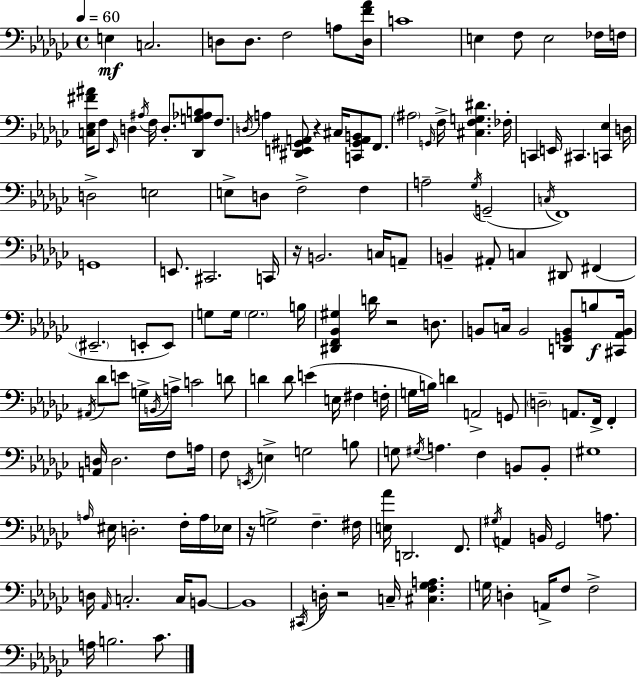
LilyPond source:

{
  \clef bass
  \time 4/4
  \defaultTimeSignature
  \key ees \minor
  \tempo 4 = 60
  e4\mf c2. | d8 d8. f2 a8 <d f' aes'>16 | c'1 | e4 f8 e2 fes16 f16 | \break <c ees fis' ais'>16 f8 \grace { ees,16 } d4 \acciaccatura { ais16 } f16 d8.-. <des, g aes b>8 f8. | \acciaccatura { d16 } a4 <dis, e, gis, a,>8 r4 cis16 <c, gis, a, b,>8 f,8. | \parenthesize ais2 \grace { g,16 } f16-> <cis f g dis'>4. fes16-. | c,4 e,16 cis,4. <c, ees>4 d16 | \break d2-> e2 | e8-> d8 f2-> f4 | a2-- \acciaccatura { ges16 }( g,2-- | \acciaccatura { c16 } f,1) | \break g,1 | e,8. cis,2. c,16 | r16 b,2. c16 a,8-- | b,4-- ais,8-. c4 dis,8 fis,4( | \break \parenthesize eis,2.-- e,8-. e,8) | g8 g16 \parenthesize g2. b16 | <dis, f, bes, gis>4 d'16 r2 d8. | b,8 c16 b,2 <d, g, b,>8 b8\f <cis, aes, b,>16 | \break \acciaccatura { ais,16 } des'8 e'8 g16-> \acciaccatura { b,16 } a16-> c'2 d'8 | d'4 d'8 e'4( e16 fis4 f16-. | g16 b16) d'4 a,2-> g,8 | \parenthesize d2-- a,8. f,16-> f,4-. | \break <a, d>16 d2. f8 a16 | f8 \acciaccatura { e,16 } e4-> g2 b8 | g8 \acciaccatura { gis16 } a4. f4 b,8 b,8-. | gis1 | \break \grace { a16 } eis16 d2.-. f16-. a16 ees16 | r16 g2-> f4.-- fis16 | <e aes'>16 d,2. f,8. | \acciaccatura { gis16 } a,4 b,16 ges,2 a8. | \break d16 \grace { aes,16 } c2.-. c16 b,8~ | b,1 | \acciaccatura { cis,16 } d16-. r2 c16-- <cis f ges a>4. | g16 d4-. a,16-> f8 f2-> | \break a16 b2. ces'8. | \bar "|."
}